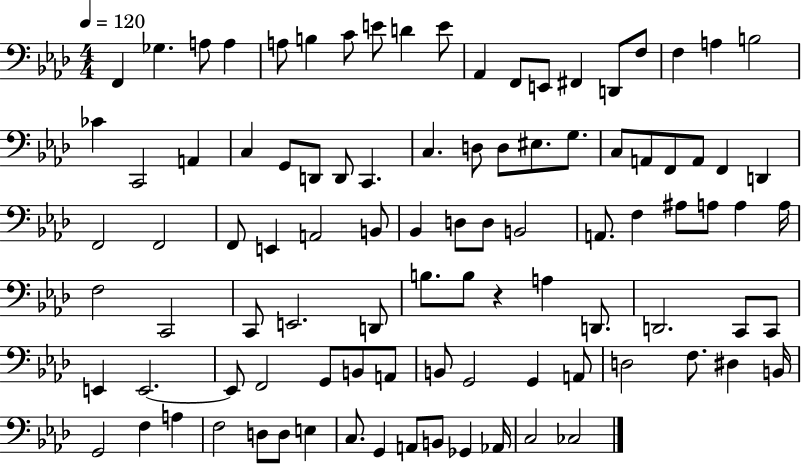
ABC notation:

X:1
T:
M:4/4
L:1/8
Q:1/4=120
K:Ab clef=bass
F,,2 _G,3 =A, =A,2 | =A, =B,2 C =E =D2 =E | A,,2 F,, =E,, ^F,,2 =D,, =F, | F,2 =A,2 =B,4 |
_C2 =C,,4 =A,,2 | C,2 G,, =D,, =D,, C,,3 | C,3 =D, =D, ^E,3/2 G,3/2 | C, =A,, F,, =A,, F,,2 =D,,2 |
F,,4 F,,4 | F,, =E,,2 =A,,4 =B,, | B,,2 =D, =D, =B,,4 | =A,,3/2 F,2 ^A, =A, =A,2 =A,/2 |
F,4 C,,4 | C,, =E,,6 =D,, | =B,3/2 =B, z2 =A,2 =D,,3/2 | =D,,6 C,, C,, |
=E,,2 =E,,6- | =E,, F,,4 G,, =B,, =A,, | =B,, G,,4 G,,2 =A,, | =D,4 F,3/2 ^D,2 =B,,/2 |
G,,4 F,2 =A,2 | F,4 =D, =D, =E,2 | C,3/2 G,,2 =A,, =B,, _G,,2 _A,,/2 | C,4 _C,4 |]